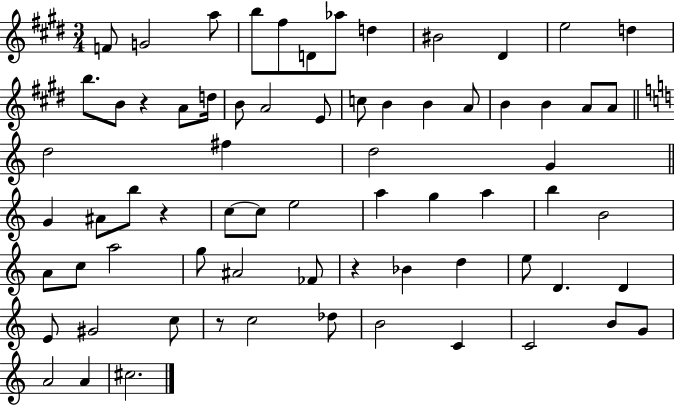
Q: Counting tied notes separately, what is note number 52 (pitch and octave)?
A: D4